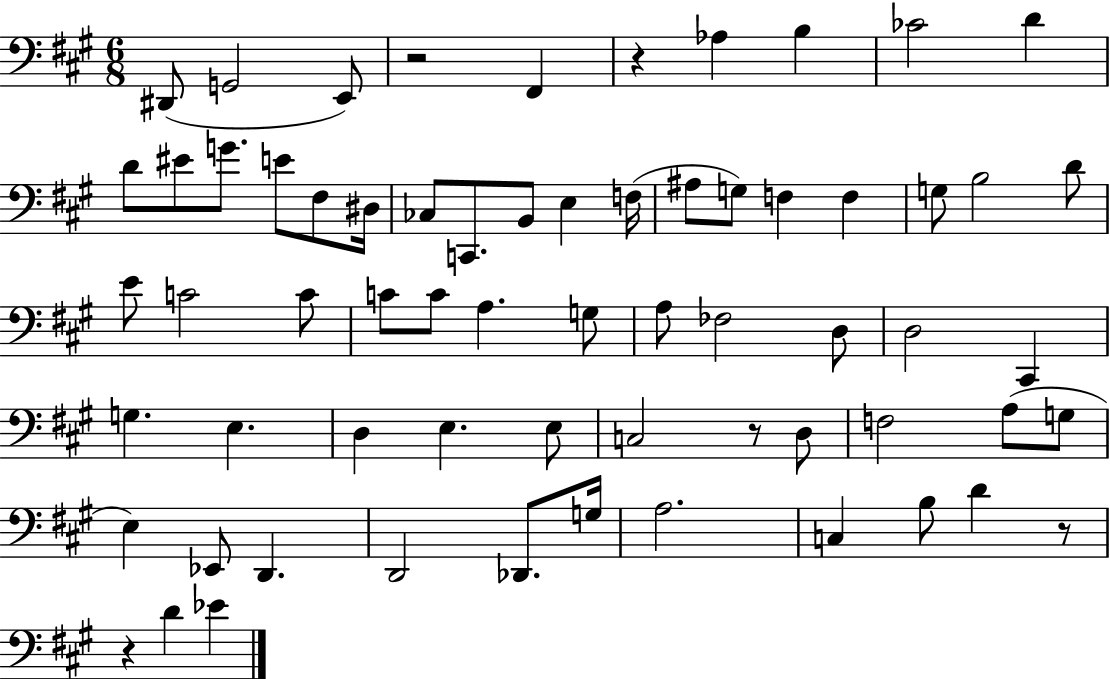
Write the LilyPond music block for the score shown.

{
  \clef bass
  \numericTimeSignature
  \time 6/8
  \key a \major
  dis,8( g,2 e,8) | r2 fis,4 | r4 aes4 b4 | ces'2 d'4 | \break d'8 eis'8 g'8. e'8 fis8 dis16 | ces8 c,8. b,8 e4 f16( | ais8 g8) f4 f4 | g8 b2 d'8 | \break e'8 c'2 c'8 | c'8 c'8 a4. g8 | a8 fes2 d8 | d2 cis,4 | \break g4. e4. | d4 e4. e8 | c2 r8 d8 | f2 a8( g8 | \break e4) ees,8 d,4. | d,2 des,8. g16 | a2. | c4 b8 d'4 r8 | \break r4 d'4 ees'4 | \bar "|."
}